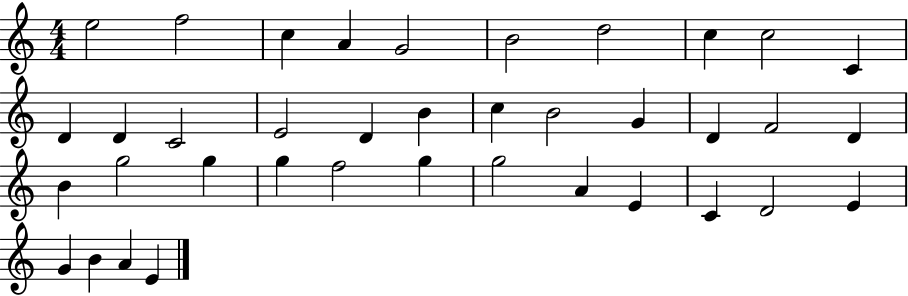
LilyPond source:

{
  \clef treble
  \numericTimeSignature
  \time 4/4
  \key c \major
  e''2 f''2 | c''4 a'4 g'2 | b'2 d''2 | c''4 c''2 c'4 | \break d'4 d'4 c'2 | e'2 d'4 b'4 | c''4 b'2 g'4 | d'4 f'2 d'4 | \break b'4 g''2 g''4 | g''4 f''2 g''4 | g''2 a'4 e'4 | c'4 d'2 e'4 | \break g'4 b'4 a'4 e'4 | \bar "|."
}